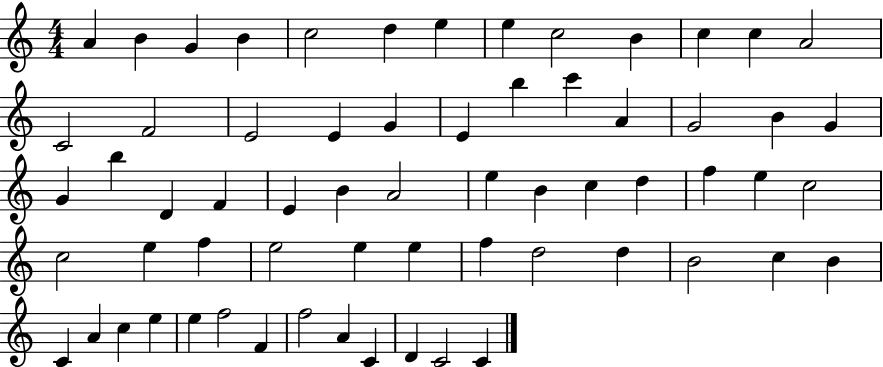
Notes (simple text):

A4/q B4/q G4/q B4/q C5/h D5/q E5/q E5/q C5/h B4/q C5/q C5/q A4/h C4/h F4/h E4/h E4/q G4/q E4/q B5/q C6/q A4/q G4/h B4/q G4/q G4/q B5/q D4/q F4/q E4/q B4/q A4/h E5/q B4/q C5/q D5/q F5/q E5/q C5/h C5/h E5/q F5/q E5/h E5/q E5/q F5/q D5/h D5/q B4/h C5/q B4/q C4/q A4/q C5/q E5/q E5/q F5/h F4/q F5/h A4/q C4/q D4/q C4/h C4/q